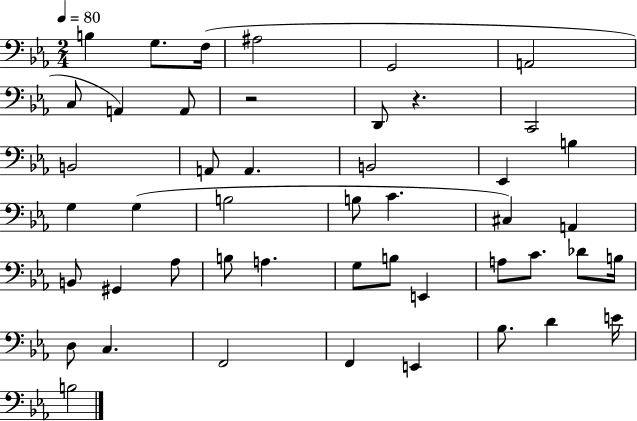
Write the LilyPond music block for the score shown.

{
  \clef bass
  \numericTimeSignature
  \time 2/4
  \key ees \major
  \tempo 4 = 80
  b4 g8. f16( | ais2 | g,2 | a,2 | \break c8 a,4) a,8 | r2 | d,8 r4. | c,2 | \break b,2 | a,8 a,4. | b,2 | ees,4 b4 | \break g4 g4( | b2 | b8 c'4. | cis4) a,4 | \break b,8 gis,4 aes8 | b8 a4. | g8 b8 e,4 | a8 c'8. des'8 b16 | \break d8 c4. | f,2 | f,4 e,4 | bes8. d'4 e'16 | \break b2 | \bar "|."
}